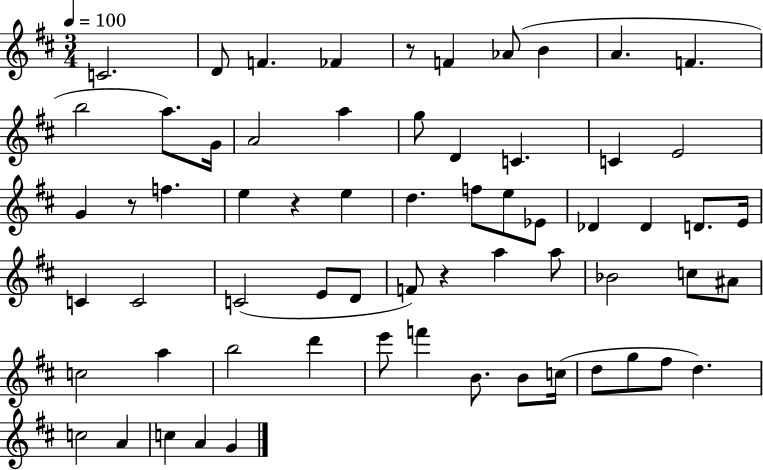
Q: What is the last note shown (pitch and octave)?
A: G4